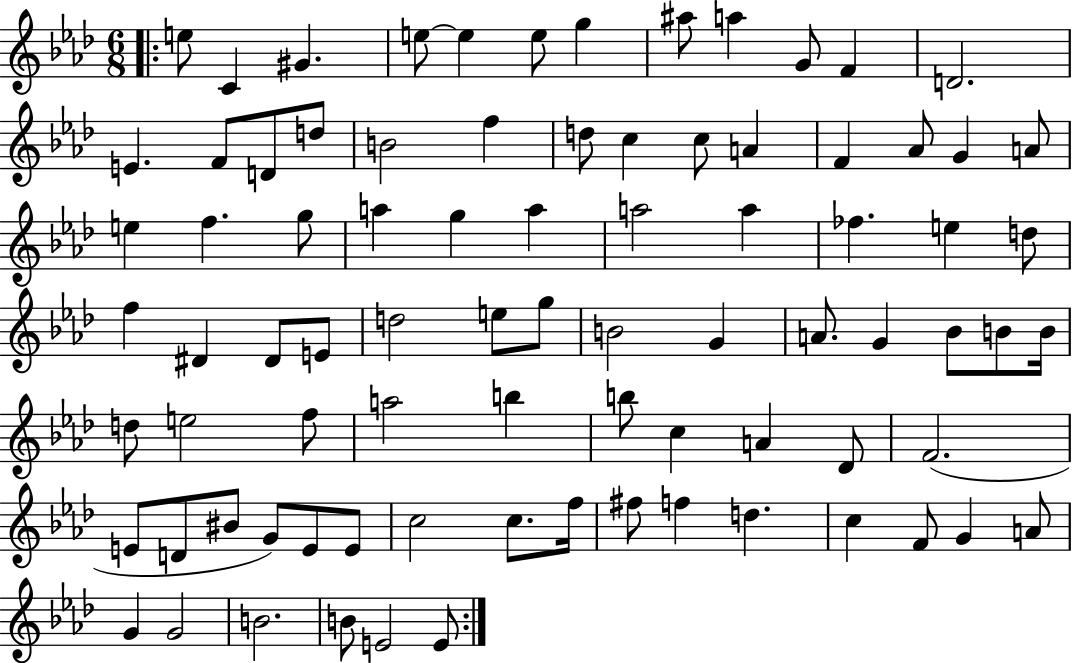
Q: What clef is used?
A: treble